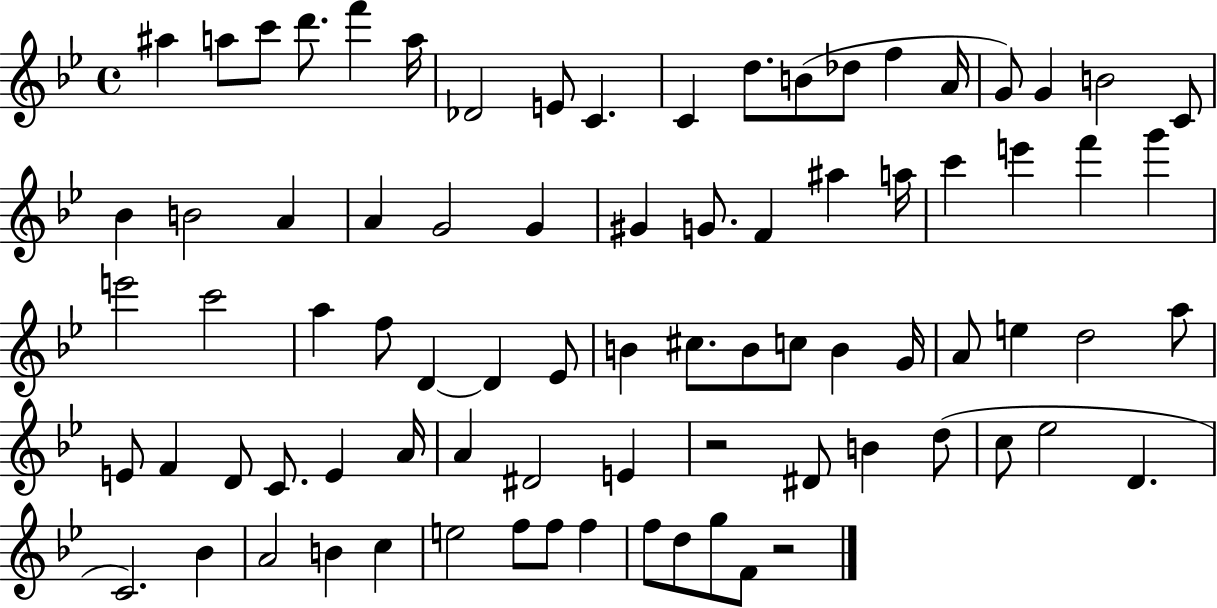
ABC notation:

X:1
T:
M:C
L:1/8
K:Bb
^a2 =a c' d'3/2 f'2 =a/2 | _D4 =E C3 | C2 d3/2 (=B _d f2 A/2 | G) G2 =B4 C |
B2 =B4 A2 | A2 G4 G2 | ^G2 =G3/2 F2 ^a2 =a/2 | c'2 =e'2 f'2 g'2 |
=e'4 c'4 | a2 f D2- D2 E | =B2 ^c3/2 =B =c =B2 G/2 | A =e2 d4 a |
=E F2 D C3/2 =E2 A/2 | A2 ^D4 =E2 | z4 ^D =B2 (=d | c e4 D3 |
C6) B2 | A4 =B2 c2 | =e4 f f f2 | f d g F z4 |]